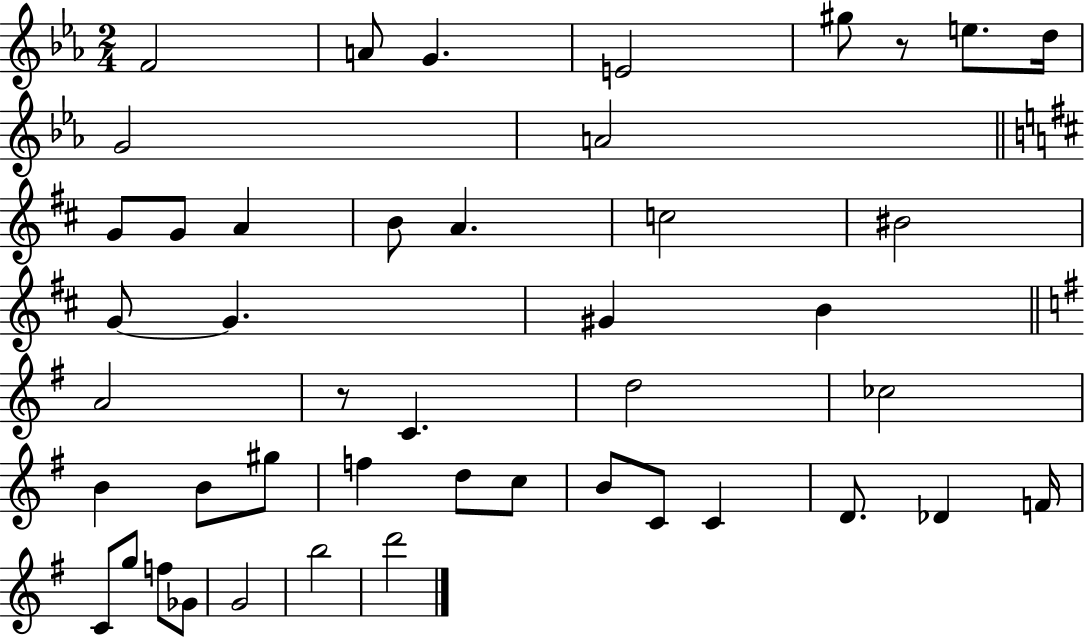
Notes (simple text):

F4/h A4/e G4/q. E4/h G#5/e R/e E5/e. D5/s G4/h A4/h G4/e G4/e A4/q B4/e A4/q. C5/h B#4/h G4/e G4/q. G#4/q B4/q A4/h R/e C4/q. D5/h Cb5/h B4/q B4/e G#5/e F5/q D5/e C5/e B4/e C4/e C4/q D4/e. Db4/q F4/s C4/e G5/e F5/e Gb4/e G4/h B5/h D6/h